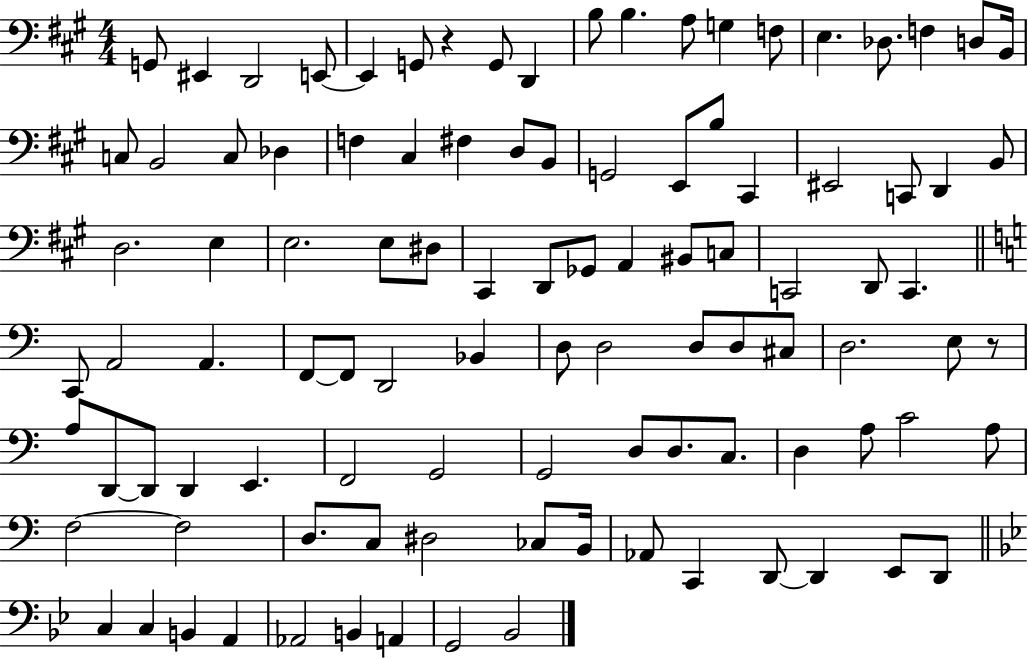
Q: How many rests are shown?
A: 2